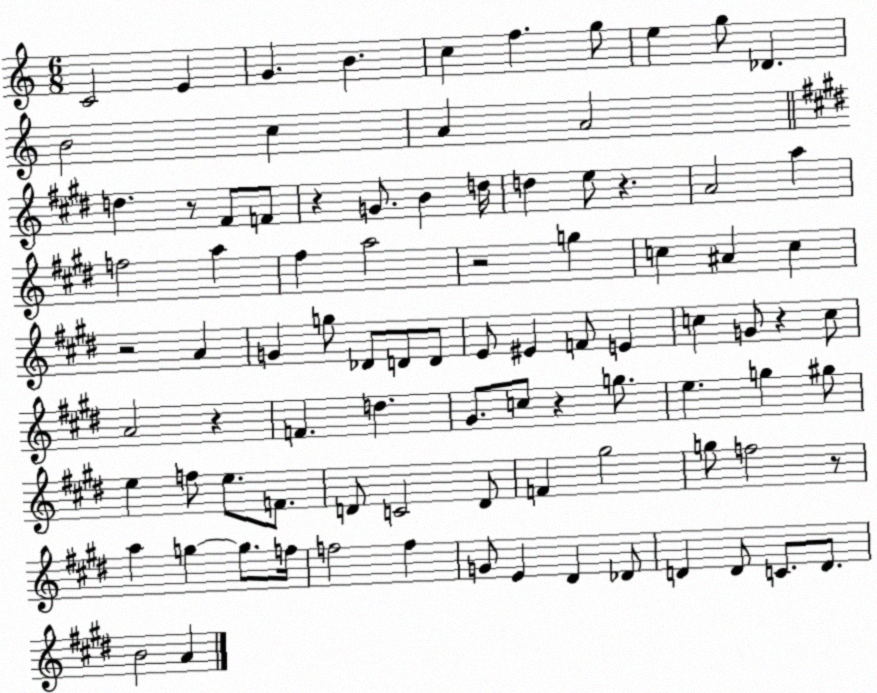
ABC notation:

X:1
T:
M:6/8
L:1/8
K:C
C4 E2 | G3 B3 | c2 f3 g | e2 g _D3 |
B4 c2 | A2 A4 ||
K:E
=d3 z F =F | z2 =G3/2 B2 =d/2 | =d2 e z3 | A4 a2 |
=f4 a2 | f2 a4 | z4 =g2 | =c2 ^A2 =c2 |
z4 A2 | =G2 =g _D =D =D | E ^E2 =F =E2 | =c2 =G z2 =c |
A4 z2 | =F3 =d3 | G3/2 =c z2 =g3/2 | e3 =g2 ^g |
e2 =f e3/2 =F3/2 | =D =C4 =D | =F2 g4 | =g =f4 z |
a2 =g2- =g3/2 =f/2 | =f4 =f2 | =G E2 D2 _D | =D2 =D =C3/2 =D3/2 |
B4 A2 |]